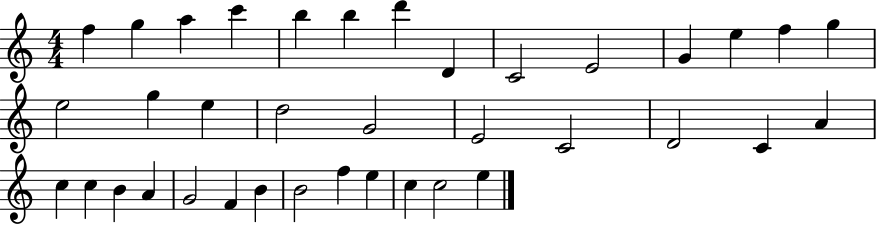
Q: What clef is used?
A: treble